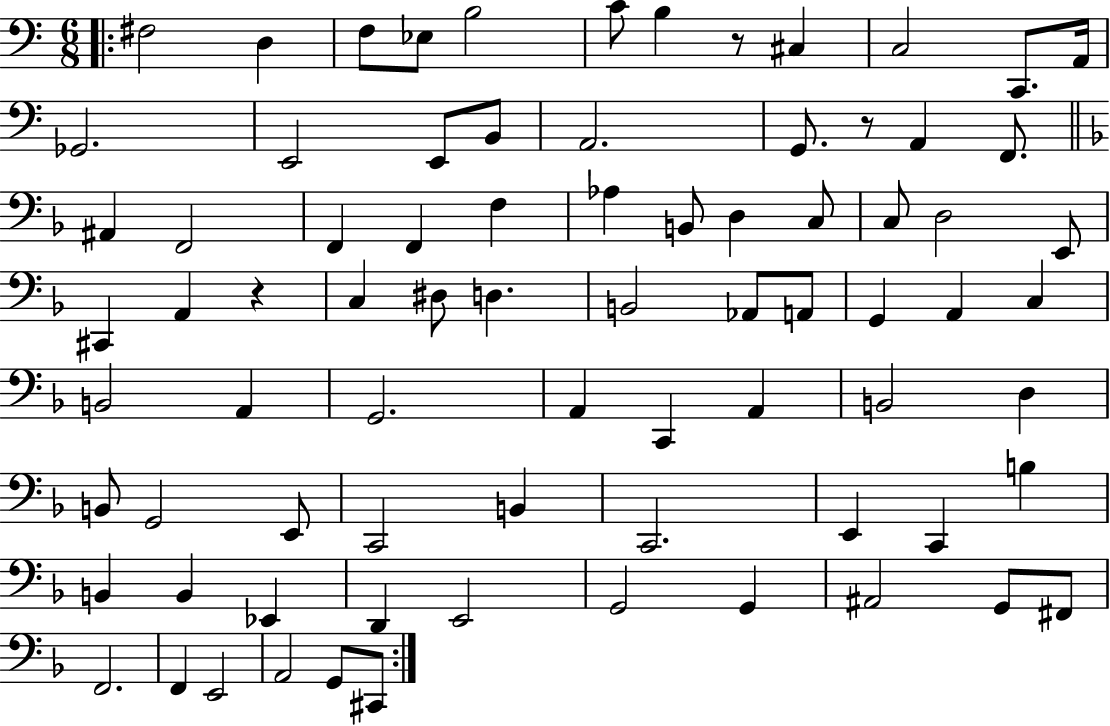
X:1
T:
M:6/8
L:1/8
K:C clef=bass
|: ^F,4 D,2 | F, _E, B,4 | C B,2 z ^C,2 | C,4 C,,3/2 A,,/2 |
_G,,6 | E,,4 E,, B,, | A,,6 | G,,3/2 z A,,2 F,,3/2 ||
K:F clef=bass
^A,,2 F,,4 | F,,2 F,,2 F,2 | _A,2 =B,, D,2 C, | C, D,4 E,, |
^C,,2 A,,2 z2 | C,2 ^D, =D,3 | =B,,4 _A,, =A,, | G,,2 A,,2 C,2 |
=B,,4 A,,2 | G,,6 | A,,2 C,,2 A,,2 | =B,,4 D,2 |
=B,, G,,4 E,, | C,,4 =B,,2 | C,,6 | E,,2 C,,2 =B,2 |
=B,,2 =B,,2 _E,,2 | D,,2 E,,4 | G,,4 G,,2 | ^A,,4 G,, ^F,, |
F,,6 | F,,2 E,,4 | A,,4 G,, ^C,, :|